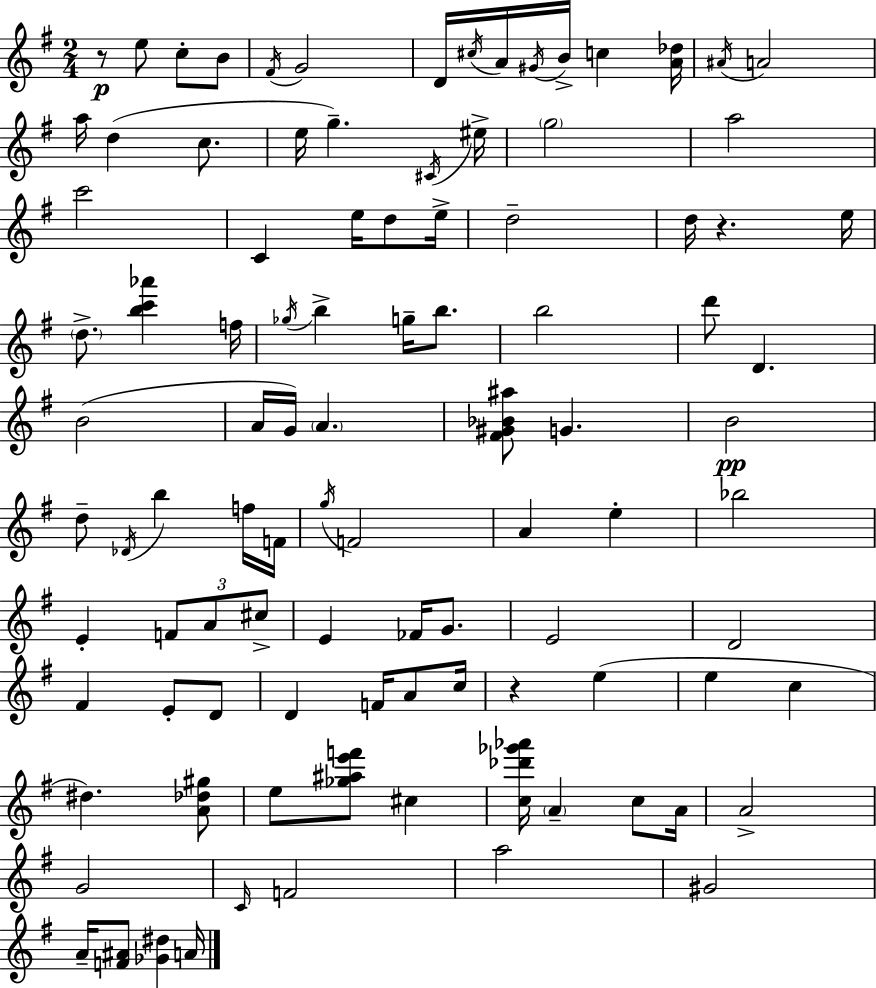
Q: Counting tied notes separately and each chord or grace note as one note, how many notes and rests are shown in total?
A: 99